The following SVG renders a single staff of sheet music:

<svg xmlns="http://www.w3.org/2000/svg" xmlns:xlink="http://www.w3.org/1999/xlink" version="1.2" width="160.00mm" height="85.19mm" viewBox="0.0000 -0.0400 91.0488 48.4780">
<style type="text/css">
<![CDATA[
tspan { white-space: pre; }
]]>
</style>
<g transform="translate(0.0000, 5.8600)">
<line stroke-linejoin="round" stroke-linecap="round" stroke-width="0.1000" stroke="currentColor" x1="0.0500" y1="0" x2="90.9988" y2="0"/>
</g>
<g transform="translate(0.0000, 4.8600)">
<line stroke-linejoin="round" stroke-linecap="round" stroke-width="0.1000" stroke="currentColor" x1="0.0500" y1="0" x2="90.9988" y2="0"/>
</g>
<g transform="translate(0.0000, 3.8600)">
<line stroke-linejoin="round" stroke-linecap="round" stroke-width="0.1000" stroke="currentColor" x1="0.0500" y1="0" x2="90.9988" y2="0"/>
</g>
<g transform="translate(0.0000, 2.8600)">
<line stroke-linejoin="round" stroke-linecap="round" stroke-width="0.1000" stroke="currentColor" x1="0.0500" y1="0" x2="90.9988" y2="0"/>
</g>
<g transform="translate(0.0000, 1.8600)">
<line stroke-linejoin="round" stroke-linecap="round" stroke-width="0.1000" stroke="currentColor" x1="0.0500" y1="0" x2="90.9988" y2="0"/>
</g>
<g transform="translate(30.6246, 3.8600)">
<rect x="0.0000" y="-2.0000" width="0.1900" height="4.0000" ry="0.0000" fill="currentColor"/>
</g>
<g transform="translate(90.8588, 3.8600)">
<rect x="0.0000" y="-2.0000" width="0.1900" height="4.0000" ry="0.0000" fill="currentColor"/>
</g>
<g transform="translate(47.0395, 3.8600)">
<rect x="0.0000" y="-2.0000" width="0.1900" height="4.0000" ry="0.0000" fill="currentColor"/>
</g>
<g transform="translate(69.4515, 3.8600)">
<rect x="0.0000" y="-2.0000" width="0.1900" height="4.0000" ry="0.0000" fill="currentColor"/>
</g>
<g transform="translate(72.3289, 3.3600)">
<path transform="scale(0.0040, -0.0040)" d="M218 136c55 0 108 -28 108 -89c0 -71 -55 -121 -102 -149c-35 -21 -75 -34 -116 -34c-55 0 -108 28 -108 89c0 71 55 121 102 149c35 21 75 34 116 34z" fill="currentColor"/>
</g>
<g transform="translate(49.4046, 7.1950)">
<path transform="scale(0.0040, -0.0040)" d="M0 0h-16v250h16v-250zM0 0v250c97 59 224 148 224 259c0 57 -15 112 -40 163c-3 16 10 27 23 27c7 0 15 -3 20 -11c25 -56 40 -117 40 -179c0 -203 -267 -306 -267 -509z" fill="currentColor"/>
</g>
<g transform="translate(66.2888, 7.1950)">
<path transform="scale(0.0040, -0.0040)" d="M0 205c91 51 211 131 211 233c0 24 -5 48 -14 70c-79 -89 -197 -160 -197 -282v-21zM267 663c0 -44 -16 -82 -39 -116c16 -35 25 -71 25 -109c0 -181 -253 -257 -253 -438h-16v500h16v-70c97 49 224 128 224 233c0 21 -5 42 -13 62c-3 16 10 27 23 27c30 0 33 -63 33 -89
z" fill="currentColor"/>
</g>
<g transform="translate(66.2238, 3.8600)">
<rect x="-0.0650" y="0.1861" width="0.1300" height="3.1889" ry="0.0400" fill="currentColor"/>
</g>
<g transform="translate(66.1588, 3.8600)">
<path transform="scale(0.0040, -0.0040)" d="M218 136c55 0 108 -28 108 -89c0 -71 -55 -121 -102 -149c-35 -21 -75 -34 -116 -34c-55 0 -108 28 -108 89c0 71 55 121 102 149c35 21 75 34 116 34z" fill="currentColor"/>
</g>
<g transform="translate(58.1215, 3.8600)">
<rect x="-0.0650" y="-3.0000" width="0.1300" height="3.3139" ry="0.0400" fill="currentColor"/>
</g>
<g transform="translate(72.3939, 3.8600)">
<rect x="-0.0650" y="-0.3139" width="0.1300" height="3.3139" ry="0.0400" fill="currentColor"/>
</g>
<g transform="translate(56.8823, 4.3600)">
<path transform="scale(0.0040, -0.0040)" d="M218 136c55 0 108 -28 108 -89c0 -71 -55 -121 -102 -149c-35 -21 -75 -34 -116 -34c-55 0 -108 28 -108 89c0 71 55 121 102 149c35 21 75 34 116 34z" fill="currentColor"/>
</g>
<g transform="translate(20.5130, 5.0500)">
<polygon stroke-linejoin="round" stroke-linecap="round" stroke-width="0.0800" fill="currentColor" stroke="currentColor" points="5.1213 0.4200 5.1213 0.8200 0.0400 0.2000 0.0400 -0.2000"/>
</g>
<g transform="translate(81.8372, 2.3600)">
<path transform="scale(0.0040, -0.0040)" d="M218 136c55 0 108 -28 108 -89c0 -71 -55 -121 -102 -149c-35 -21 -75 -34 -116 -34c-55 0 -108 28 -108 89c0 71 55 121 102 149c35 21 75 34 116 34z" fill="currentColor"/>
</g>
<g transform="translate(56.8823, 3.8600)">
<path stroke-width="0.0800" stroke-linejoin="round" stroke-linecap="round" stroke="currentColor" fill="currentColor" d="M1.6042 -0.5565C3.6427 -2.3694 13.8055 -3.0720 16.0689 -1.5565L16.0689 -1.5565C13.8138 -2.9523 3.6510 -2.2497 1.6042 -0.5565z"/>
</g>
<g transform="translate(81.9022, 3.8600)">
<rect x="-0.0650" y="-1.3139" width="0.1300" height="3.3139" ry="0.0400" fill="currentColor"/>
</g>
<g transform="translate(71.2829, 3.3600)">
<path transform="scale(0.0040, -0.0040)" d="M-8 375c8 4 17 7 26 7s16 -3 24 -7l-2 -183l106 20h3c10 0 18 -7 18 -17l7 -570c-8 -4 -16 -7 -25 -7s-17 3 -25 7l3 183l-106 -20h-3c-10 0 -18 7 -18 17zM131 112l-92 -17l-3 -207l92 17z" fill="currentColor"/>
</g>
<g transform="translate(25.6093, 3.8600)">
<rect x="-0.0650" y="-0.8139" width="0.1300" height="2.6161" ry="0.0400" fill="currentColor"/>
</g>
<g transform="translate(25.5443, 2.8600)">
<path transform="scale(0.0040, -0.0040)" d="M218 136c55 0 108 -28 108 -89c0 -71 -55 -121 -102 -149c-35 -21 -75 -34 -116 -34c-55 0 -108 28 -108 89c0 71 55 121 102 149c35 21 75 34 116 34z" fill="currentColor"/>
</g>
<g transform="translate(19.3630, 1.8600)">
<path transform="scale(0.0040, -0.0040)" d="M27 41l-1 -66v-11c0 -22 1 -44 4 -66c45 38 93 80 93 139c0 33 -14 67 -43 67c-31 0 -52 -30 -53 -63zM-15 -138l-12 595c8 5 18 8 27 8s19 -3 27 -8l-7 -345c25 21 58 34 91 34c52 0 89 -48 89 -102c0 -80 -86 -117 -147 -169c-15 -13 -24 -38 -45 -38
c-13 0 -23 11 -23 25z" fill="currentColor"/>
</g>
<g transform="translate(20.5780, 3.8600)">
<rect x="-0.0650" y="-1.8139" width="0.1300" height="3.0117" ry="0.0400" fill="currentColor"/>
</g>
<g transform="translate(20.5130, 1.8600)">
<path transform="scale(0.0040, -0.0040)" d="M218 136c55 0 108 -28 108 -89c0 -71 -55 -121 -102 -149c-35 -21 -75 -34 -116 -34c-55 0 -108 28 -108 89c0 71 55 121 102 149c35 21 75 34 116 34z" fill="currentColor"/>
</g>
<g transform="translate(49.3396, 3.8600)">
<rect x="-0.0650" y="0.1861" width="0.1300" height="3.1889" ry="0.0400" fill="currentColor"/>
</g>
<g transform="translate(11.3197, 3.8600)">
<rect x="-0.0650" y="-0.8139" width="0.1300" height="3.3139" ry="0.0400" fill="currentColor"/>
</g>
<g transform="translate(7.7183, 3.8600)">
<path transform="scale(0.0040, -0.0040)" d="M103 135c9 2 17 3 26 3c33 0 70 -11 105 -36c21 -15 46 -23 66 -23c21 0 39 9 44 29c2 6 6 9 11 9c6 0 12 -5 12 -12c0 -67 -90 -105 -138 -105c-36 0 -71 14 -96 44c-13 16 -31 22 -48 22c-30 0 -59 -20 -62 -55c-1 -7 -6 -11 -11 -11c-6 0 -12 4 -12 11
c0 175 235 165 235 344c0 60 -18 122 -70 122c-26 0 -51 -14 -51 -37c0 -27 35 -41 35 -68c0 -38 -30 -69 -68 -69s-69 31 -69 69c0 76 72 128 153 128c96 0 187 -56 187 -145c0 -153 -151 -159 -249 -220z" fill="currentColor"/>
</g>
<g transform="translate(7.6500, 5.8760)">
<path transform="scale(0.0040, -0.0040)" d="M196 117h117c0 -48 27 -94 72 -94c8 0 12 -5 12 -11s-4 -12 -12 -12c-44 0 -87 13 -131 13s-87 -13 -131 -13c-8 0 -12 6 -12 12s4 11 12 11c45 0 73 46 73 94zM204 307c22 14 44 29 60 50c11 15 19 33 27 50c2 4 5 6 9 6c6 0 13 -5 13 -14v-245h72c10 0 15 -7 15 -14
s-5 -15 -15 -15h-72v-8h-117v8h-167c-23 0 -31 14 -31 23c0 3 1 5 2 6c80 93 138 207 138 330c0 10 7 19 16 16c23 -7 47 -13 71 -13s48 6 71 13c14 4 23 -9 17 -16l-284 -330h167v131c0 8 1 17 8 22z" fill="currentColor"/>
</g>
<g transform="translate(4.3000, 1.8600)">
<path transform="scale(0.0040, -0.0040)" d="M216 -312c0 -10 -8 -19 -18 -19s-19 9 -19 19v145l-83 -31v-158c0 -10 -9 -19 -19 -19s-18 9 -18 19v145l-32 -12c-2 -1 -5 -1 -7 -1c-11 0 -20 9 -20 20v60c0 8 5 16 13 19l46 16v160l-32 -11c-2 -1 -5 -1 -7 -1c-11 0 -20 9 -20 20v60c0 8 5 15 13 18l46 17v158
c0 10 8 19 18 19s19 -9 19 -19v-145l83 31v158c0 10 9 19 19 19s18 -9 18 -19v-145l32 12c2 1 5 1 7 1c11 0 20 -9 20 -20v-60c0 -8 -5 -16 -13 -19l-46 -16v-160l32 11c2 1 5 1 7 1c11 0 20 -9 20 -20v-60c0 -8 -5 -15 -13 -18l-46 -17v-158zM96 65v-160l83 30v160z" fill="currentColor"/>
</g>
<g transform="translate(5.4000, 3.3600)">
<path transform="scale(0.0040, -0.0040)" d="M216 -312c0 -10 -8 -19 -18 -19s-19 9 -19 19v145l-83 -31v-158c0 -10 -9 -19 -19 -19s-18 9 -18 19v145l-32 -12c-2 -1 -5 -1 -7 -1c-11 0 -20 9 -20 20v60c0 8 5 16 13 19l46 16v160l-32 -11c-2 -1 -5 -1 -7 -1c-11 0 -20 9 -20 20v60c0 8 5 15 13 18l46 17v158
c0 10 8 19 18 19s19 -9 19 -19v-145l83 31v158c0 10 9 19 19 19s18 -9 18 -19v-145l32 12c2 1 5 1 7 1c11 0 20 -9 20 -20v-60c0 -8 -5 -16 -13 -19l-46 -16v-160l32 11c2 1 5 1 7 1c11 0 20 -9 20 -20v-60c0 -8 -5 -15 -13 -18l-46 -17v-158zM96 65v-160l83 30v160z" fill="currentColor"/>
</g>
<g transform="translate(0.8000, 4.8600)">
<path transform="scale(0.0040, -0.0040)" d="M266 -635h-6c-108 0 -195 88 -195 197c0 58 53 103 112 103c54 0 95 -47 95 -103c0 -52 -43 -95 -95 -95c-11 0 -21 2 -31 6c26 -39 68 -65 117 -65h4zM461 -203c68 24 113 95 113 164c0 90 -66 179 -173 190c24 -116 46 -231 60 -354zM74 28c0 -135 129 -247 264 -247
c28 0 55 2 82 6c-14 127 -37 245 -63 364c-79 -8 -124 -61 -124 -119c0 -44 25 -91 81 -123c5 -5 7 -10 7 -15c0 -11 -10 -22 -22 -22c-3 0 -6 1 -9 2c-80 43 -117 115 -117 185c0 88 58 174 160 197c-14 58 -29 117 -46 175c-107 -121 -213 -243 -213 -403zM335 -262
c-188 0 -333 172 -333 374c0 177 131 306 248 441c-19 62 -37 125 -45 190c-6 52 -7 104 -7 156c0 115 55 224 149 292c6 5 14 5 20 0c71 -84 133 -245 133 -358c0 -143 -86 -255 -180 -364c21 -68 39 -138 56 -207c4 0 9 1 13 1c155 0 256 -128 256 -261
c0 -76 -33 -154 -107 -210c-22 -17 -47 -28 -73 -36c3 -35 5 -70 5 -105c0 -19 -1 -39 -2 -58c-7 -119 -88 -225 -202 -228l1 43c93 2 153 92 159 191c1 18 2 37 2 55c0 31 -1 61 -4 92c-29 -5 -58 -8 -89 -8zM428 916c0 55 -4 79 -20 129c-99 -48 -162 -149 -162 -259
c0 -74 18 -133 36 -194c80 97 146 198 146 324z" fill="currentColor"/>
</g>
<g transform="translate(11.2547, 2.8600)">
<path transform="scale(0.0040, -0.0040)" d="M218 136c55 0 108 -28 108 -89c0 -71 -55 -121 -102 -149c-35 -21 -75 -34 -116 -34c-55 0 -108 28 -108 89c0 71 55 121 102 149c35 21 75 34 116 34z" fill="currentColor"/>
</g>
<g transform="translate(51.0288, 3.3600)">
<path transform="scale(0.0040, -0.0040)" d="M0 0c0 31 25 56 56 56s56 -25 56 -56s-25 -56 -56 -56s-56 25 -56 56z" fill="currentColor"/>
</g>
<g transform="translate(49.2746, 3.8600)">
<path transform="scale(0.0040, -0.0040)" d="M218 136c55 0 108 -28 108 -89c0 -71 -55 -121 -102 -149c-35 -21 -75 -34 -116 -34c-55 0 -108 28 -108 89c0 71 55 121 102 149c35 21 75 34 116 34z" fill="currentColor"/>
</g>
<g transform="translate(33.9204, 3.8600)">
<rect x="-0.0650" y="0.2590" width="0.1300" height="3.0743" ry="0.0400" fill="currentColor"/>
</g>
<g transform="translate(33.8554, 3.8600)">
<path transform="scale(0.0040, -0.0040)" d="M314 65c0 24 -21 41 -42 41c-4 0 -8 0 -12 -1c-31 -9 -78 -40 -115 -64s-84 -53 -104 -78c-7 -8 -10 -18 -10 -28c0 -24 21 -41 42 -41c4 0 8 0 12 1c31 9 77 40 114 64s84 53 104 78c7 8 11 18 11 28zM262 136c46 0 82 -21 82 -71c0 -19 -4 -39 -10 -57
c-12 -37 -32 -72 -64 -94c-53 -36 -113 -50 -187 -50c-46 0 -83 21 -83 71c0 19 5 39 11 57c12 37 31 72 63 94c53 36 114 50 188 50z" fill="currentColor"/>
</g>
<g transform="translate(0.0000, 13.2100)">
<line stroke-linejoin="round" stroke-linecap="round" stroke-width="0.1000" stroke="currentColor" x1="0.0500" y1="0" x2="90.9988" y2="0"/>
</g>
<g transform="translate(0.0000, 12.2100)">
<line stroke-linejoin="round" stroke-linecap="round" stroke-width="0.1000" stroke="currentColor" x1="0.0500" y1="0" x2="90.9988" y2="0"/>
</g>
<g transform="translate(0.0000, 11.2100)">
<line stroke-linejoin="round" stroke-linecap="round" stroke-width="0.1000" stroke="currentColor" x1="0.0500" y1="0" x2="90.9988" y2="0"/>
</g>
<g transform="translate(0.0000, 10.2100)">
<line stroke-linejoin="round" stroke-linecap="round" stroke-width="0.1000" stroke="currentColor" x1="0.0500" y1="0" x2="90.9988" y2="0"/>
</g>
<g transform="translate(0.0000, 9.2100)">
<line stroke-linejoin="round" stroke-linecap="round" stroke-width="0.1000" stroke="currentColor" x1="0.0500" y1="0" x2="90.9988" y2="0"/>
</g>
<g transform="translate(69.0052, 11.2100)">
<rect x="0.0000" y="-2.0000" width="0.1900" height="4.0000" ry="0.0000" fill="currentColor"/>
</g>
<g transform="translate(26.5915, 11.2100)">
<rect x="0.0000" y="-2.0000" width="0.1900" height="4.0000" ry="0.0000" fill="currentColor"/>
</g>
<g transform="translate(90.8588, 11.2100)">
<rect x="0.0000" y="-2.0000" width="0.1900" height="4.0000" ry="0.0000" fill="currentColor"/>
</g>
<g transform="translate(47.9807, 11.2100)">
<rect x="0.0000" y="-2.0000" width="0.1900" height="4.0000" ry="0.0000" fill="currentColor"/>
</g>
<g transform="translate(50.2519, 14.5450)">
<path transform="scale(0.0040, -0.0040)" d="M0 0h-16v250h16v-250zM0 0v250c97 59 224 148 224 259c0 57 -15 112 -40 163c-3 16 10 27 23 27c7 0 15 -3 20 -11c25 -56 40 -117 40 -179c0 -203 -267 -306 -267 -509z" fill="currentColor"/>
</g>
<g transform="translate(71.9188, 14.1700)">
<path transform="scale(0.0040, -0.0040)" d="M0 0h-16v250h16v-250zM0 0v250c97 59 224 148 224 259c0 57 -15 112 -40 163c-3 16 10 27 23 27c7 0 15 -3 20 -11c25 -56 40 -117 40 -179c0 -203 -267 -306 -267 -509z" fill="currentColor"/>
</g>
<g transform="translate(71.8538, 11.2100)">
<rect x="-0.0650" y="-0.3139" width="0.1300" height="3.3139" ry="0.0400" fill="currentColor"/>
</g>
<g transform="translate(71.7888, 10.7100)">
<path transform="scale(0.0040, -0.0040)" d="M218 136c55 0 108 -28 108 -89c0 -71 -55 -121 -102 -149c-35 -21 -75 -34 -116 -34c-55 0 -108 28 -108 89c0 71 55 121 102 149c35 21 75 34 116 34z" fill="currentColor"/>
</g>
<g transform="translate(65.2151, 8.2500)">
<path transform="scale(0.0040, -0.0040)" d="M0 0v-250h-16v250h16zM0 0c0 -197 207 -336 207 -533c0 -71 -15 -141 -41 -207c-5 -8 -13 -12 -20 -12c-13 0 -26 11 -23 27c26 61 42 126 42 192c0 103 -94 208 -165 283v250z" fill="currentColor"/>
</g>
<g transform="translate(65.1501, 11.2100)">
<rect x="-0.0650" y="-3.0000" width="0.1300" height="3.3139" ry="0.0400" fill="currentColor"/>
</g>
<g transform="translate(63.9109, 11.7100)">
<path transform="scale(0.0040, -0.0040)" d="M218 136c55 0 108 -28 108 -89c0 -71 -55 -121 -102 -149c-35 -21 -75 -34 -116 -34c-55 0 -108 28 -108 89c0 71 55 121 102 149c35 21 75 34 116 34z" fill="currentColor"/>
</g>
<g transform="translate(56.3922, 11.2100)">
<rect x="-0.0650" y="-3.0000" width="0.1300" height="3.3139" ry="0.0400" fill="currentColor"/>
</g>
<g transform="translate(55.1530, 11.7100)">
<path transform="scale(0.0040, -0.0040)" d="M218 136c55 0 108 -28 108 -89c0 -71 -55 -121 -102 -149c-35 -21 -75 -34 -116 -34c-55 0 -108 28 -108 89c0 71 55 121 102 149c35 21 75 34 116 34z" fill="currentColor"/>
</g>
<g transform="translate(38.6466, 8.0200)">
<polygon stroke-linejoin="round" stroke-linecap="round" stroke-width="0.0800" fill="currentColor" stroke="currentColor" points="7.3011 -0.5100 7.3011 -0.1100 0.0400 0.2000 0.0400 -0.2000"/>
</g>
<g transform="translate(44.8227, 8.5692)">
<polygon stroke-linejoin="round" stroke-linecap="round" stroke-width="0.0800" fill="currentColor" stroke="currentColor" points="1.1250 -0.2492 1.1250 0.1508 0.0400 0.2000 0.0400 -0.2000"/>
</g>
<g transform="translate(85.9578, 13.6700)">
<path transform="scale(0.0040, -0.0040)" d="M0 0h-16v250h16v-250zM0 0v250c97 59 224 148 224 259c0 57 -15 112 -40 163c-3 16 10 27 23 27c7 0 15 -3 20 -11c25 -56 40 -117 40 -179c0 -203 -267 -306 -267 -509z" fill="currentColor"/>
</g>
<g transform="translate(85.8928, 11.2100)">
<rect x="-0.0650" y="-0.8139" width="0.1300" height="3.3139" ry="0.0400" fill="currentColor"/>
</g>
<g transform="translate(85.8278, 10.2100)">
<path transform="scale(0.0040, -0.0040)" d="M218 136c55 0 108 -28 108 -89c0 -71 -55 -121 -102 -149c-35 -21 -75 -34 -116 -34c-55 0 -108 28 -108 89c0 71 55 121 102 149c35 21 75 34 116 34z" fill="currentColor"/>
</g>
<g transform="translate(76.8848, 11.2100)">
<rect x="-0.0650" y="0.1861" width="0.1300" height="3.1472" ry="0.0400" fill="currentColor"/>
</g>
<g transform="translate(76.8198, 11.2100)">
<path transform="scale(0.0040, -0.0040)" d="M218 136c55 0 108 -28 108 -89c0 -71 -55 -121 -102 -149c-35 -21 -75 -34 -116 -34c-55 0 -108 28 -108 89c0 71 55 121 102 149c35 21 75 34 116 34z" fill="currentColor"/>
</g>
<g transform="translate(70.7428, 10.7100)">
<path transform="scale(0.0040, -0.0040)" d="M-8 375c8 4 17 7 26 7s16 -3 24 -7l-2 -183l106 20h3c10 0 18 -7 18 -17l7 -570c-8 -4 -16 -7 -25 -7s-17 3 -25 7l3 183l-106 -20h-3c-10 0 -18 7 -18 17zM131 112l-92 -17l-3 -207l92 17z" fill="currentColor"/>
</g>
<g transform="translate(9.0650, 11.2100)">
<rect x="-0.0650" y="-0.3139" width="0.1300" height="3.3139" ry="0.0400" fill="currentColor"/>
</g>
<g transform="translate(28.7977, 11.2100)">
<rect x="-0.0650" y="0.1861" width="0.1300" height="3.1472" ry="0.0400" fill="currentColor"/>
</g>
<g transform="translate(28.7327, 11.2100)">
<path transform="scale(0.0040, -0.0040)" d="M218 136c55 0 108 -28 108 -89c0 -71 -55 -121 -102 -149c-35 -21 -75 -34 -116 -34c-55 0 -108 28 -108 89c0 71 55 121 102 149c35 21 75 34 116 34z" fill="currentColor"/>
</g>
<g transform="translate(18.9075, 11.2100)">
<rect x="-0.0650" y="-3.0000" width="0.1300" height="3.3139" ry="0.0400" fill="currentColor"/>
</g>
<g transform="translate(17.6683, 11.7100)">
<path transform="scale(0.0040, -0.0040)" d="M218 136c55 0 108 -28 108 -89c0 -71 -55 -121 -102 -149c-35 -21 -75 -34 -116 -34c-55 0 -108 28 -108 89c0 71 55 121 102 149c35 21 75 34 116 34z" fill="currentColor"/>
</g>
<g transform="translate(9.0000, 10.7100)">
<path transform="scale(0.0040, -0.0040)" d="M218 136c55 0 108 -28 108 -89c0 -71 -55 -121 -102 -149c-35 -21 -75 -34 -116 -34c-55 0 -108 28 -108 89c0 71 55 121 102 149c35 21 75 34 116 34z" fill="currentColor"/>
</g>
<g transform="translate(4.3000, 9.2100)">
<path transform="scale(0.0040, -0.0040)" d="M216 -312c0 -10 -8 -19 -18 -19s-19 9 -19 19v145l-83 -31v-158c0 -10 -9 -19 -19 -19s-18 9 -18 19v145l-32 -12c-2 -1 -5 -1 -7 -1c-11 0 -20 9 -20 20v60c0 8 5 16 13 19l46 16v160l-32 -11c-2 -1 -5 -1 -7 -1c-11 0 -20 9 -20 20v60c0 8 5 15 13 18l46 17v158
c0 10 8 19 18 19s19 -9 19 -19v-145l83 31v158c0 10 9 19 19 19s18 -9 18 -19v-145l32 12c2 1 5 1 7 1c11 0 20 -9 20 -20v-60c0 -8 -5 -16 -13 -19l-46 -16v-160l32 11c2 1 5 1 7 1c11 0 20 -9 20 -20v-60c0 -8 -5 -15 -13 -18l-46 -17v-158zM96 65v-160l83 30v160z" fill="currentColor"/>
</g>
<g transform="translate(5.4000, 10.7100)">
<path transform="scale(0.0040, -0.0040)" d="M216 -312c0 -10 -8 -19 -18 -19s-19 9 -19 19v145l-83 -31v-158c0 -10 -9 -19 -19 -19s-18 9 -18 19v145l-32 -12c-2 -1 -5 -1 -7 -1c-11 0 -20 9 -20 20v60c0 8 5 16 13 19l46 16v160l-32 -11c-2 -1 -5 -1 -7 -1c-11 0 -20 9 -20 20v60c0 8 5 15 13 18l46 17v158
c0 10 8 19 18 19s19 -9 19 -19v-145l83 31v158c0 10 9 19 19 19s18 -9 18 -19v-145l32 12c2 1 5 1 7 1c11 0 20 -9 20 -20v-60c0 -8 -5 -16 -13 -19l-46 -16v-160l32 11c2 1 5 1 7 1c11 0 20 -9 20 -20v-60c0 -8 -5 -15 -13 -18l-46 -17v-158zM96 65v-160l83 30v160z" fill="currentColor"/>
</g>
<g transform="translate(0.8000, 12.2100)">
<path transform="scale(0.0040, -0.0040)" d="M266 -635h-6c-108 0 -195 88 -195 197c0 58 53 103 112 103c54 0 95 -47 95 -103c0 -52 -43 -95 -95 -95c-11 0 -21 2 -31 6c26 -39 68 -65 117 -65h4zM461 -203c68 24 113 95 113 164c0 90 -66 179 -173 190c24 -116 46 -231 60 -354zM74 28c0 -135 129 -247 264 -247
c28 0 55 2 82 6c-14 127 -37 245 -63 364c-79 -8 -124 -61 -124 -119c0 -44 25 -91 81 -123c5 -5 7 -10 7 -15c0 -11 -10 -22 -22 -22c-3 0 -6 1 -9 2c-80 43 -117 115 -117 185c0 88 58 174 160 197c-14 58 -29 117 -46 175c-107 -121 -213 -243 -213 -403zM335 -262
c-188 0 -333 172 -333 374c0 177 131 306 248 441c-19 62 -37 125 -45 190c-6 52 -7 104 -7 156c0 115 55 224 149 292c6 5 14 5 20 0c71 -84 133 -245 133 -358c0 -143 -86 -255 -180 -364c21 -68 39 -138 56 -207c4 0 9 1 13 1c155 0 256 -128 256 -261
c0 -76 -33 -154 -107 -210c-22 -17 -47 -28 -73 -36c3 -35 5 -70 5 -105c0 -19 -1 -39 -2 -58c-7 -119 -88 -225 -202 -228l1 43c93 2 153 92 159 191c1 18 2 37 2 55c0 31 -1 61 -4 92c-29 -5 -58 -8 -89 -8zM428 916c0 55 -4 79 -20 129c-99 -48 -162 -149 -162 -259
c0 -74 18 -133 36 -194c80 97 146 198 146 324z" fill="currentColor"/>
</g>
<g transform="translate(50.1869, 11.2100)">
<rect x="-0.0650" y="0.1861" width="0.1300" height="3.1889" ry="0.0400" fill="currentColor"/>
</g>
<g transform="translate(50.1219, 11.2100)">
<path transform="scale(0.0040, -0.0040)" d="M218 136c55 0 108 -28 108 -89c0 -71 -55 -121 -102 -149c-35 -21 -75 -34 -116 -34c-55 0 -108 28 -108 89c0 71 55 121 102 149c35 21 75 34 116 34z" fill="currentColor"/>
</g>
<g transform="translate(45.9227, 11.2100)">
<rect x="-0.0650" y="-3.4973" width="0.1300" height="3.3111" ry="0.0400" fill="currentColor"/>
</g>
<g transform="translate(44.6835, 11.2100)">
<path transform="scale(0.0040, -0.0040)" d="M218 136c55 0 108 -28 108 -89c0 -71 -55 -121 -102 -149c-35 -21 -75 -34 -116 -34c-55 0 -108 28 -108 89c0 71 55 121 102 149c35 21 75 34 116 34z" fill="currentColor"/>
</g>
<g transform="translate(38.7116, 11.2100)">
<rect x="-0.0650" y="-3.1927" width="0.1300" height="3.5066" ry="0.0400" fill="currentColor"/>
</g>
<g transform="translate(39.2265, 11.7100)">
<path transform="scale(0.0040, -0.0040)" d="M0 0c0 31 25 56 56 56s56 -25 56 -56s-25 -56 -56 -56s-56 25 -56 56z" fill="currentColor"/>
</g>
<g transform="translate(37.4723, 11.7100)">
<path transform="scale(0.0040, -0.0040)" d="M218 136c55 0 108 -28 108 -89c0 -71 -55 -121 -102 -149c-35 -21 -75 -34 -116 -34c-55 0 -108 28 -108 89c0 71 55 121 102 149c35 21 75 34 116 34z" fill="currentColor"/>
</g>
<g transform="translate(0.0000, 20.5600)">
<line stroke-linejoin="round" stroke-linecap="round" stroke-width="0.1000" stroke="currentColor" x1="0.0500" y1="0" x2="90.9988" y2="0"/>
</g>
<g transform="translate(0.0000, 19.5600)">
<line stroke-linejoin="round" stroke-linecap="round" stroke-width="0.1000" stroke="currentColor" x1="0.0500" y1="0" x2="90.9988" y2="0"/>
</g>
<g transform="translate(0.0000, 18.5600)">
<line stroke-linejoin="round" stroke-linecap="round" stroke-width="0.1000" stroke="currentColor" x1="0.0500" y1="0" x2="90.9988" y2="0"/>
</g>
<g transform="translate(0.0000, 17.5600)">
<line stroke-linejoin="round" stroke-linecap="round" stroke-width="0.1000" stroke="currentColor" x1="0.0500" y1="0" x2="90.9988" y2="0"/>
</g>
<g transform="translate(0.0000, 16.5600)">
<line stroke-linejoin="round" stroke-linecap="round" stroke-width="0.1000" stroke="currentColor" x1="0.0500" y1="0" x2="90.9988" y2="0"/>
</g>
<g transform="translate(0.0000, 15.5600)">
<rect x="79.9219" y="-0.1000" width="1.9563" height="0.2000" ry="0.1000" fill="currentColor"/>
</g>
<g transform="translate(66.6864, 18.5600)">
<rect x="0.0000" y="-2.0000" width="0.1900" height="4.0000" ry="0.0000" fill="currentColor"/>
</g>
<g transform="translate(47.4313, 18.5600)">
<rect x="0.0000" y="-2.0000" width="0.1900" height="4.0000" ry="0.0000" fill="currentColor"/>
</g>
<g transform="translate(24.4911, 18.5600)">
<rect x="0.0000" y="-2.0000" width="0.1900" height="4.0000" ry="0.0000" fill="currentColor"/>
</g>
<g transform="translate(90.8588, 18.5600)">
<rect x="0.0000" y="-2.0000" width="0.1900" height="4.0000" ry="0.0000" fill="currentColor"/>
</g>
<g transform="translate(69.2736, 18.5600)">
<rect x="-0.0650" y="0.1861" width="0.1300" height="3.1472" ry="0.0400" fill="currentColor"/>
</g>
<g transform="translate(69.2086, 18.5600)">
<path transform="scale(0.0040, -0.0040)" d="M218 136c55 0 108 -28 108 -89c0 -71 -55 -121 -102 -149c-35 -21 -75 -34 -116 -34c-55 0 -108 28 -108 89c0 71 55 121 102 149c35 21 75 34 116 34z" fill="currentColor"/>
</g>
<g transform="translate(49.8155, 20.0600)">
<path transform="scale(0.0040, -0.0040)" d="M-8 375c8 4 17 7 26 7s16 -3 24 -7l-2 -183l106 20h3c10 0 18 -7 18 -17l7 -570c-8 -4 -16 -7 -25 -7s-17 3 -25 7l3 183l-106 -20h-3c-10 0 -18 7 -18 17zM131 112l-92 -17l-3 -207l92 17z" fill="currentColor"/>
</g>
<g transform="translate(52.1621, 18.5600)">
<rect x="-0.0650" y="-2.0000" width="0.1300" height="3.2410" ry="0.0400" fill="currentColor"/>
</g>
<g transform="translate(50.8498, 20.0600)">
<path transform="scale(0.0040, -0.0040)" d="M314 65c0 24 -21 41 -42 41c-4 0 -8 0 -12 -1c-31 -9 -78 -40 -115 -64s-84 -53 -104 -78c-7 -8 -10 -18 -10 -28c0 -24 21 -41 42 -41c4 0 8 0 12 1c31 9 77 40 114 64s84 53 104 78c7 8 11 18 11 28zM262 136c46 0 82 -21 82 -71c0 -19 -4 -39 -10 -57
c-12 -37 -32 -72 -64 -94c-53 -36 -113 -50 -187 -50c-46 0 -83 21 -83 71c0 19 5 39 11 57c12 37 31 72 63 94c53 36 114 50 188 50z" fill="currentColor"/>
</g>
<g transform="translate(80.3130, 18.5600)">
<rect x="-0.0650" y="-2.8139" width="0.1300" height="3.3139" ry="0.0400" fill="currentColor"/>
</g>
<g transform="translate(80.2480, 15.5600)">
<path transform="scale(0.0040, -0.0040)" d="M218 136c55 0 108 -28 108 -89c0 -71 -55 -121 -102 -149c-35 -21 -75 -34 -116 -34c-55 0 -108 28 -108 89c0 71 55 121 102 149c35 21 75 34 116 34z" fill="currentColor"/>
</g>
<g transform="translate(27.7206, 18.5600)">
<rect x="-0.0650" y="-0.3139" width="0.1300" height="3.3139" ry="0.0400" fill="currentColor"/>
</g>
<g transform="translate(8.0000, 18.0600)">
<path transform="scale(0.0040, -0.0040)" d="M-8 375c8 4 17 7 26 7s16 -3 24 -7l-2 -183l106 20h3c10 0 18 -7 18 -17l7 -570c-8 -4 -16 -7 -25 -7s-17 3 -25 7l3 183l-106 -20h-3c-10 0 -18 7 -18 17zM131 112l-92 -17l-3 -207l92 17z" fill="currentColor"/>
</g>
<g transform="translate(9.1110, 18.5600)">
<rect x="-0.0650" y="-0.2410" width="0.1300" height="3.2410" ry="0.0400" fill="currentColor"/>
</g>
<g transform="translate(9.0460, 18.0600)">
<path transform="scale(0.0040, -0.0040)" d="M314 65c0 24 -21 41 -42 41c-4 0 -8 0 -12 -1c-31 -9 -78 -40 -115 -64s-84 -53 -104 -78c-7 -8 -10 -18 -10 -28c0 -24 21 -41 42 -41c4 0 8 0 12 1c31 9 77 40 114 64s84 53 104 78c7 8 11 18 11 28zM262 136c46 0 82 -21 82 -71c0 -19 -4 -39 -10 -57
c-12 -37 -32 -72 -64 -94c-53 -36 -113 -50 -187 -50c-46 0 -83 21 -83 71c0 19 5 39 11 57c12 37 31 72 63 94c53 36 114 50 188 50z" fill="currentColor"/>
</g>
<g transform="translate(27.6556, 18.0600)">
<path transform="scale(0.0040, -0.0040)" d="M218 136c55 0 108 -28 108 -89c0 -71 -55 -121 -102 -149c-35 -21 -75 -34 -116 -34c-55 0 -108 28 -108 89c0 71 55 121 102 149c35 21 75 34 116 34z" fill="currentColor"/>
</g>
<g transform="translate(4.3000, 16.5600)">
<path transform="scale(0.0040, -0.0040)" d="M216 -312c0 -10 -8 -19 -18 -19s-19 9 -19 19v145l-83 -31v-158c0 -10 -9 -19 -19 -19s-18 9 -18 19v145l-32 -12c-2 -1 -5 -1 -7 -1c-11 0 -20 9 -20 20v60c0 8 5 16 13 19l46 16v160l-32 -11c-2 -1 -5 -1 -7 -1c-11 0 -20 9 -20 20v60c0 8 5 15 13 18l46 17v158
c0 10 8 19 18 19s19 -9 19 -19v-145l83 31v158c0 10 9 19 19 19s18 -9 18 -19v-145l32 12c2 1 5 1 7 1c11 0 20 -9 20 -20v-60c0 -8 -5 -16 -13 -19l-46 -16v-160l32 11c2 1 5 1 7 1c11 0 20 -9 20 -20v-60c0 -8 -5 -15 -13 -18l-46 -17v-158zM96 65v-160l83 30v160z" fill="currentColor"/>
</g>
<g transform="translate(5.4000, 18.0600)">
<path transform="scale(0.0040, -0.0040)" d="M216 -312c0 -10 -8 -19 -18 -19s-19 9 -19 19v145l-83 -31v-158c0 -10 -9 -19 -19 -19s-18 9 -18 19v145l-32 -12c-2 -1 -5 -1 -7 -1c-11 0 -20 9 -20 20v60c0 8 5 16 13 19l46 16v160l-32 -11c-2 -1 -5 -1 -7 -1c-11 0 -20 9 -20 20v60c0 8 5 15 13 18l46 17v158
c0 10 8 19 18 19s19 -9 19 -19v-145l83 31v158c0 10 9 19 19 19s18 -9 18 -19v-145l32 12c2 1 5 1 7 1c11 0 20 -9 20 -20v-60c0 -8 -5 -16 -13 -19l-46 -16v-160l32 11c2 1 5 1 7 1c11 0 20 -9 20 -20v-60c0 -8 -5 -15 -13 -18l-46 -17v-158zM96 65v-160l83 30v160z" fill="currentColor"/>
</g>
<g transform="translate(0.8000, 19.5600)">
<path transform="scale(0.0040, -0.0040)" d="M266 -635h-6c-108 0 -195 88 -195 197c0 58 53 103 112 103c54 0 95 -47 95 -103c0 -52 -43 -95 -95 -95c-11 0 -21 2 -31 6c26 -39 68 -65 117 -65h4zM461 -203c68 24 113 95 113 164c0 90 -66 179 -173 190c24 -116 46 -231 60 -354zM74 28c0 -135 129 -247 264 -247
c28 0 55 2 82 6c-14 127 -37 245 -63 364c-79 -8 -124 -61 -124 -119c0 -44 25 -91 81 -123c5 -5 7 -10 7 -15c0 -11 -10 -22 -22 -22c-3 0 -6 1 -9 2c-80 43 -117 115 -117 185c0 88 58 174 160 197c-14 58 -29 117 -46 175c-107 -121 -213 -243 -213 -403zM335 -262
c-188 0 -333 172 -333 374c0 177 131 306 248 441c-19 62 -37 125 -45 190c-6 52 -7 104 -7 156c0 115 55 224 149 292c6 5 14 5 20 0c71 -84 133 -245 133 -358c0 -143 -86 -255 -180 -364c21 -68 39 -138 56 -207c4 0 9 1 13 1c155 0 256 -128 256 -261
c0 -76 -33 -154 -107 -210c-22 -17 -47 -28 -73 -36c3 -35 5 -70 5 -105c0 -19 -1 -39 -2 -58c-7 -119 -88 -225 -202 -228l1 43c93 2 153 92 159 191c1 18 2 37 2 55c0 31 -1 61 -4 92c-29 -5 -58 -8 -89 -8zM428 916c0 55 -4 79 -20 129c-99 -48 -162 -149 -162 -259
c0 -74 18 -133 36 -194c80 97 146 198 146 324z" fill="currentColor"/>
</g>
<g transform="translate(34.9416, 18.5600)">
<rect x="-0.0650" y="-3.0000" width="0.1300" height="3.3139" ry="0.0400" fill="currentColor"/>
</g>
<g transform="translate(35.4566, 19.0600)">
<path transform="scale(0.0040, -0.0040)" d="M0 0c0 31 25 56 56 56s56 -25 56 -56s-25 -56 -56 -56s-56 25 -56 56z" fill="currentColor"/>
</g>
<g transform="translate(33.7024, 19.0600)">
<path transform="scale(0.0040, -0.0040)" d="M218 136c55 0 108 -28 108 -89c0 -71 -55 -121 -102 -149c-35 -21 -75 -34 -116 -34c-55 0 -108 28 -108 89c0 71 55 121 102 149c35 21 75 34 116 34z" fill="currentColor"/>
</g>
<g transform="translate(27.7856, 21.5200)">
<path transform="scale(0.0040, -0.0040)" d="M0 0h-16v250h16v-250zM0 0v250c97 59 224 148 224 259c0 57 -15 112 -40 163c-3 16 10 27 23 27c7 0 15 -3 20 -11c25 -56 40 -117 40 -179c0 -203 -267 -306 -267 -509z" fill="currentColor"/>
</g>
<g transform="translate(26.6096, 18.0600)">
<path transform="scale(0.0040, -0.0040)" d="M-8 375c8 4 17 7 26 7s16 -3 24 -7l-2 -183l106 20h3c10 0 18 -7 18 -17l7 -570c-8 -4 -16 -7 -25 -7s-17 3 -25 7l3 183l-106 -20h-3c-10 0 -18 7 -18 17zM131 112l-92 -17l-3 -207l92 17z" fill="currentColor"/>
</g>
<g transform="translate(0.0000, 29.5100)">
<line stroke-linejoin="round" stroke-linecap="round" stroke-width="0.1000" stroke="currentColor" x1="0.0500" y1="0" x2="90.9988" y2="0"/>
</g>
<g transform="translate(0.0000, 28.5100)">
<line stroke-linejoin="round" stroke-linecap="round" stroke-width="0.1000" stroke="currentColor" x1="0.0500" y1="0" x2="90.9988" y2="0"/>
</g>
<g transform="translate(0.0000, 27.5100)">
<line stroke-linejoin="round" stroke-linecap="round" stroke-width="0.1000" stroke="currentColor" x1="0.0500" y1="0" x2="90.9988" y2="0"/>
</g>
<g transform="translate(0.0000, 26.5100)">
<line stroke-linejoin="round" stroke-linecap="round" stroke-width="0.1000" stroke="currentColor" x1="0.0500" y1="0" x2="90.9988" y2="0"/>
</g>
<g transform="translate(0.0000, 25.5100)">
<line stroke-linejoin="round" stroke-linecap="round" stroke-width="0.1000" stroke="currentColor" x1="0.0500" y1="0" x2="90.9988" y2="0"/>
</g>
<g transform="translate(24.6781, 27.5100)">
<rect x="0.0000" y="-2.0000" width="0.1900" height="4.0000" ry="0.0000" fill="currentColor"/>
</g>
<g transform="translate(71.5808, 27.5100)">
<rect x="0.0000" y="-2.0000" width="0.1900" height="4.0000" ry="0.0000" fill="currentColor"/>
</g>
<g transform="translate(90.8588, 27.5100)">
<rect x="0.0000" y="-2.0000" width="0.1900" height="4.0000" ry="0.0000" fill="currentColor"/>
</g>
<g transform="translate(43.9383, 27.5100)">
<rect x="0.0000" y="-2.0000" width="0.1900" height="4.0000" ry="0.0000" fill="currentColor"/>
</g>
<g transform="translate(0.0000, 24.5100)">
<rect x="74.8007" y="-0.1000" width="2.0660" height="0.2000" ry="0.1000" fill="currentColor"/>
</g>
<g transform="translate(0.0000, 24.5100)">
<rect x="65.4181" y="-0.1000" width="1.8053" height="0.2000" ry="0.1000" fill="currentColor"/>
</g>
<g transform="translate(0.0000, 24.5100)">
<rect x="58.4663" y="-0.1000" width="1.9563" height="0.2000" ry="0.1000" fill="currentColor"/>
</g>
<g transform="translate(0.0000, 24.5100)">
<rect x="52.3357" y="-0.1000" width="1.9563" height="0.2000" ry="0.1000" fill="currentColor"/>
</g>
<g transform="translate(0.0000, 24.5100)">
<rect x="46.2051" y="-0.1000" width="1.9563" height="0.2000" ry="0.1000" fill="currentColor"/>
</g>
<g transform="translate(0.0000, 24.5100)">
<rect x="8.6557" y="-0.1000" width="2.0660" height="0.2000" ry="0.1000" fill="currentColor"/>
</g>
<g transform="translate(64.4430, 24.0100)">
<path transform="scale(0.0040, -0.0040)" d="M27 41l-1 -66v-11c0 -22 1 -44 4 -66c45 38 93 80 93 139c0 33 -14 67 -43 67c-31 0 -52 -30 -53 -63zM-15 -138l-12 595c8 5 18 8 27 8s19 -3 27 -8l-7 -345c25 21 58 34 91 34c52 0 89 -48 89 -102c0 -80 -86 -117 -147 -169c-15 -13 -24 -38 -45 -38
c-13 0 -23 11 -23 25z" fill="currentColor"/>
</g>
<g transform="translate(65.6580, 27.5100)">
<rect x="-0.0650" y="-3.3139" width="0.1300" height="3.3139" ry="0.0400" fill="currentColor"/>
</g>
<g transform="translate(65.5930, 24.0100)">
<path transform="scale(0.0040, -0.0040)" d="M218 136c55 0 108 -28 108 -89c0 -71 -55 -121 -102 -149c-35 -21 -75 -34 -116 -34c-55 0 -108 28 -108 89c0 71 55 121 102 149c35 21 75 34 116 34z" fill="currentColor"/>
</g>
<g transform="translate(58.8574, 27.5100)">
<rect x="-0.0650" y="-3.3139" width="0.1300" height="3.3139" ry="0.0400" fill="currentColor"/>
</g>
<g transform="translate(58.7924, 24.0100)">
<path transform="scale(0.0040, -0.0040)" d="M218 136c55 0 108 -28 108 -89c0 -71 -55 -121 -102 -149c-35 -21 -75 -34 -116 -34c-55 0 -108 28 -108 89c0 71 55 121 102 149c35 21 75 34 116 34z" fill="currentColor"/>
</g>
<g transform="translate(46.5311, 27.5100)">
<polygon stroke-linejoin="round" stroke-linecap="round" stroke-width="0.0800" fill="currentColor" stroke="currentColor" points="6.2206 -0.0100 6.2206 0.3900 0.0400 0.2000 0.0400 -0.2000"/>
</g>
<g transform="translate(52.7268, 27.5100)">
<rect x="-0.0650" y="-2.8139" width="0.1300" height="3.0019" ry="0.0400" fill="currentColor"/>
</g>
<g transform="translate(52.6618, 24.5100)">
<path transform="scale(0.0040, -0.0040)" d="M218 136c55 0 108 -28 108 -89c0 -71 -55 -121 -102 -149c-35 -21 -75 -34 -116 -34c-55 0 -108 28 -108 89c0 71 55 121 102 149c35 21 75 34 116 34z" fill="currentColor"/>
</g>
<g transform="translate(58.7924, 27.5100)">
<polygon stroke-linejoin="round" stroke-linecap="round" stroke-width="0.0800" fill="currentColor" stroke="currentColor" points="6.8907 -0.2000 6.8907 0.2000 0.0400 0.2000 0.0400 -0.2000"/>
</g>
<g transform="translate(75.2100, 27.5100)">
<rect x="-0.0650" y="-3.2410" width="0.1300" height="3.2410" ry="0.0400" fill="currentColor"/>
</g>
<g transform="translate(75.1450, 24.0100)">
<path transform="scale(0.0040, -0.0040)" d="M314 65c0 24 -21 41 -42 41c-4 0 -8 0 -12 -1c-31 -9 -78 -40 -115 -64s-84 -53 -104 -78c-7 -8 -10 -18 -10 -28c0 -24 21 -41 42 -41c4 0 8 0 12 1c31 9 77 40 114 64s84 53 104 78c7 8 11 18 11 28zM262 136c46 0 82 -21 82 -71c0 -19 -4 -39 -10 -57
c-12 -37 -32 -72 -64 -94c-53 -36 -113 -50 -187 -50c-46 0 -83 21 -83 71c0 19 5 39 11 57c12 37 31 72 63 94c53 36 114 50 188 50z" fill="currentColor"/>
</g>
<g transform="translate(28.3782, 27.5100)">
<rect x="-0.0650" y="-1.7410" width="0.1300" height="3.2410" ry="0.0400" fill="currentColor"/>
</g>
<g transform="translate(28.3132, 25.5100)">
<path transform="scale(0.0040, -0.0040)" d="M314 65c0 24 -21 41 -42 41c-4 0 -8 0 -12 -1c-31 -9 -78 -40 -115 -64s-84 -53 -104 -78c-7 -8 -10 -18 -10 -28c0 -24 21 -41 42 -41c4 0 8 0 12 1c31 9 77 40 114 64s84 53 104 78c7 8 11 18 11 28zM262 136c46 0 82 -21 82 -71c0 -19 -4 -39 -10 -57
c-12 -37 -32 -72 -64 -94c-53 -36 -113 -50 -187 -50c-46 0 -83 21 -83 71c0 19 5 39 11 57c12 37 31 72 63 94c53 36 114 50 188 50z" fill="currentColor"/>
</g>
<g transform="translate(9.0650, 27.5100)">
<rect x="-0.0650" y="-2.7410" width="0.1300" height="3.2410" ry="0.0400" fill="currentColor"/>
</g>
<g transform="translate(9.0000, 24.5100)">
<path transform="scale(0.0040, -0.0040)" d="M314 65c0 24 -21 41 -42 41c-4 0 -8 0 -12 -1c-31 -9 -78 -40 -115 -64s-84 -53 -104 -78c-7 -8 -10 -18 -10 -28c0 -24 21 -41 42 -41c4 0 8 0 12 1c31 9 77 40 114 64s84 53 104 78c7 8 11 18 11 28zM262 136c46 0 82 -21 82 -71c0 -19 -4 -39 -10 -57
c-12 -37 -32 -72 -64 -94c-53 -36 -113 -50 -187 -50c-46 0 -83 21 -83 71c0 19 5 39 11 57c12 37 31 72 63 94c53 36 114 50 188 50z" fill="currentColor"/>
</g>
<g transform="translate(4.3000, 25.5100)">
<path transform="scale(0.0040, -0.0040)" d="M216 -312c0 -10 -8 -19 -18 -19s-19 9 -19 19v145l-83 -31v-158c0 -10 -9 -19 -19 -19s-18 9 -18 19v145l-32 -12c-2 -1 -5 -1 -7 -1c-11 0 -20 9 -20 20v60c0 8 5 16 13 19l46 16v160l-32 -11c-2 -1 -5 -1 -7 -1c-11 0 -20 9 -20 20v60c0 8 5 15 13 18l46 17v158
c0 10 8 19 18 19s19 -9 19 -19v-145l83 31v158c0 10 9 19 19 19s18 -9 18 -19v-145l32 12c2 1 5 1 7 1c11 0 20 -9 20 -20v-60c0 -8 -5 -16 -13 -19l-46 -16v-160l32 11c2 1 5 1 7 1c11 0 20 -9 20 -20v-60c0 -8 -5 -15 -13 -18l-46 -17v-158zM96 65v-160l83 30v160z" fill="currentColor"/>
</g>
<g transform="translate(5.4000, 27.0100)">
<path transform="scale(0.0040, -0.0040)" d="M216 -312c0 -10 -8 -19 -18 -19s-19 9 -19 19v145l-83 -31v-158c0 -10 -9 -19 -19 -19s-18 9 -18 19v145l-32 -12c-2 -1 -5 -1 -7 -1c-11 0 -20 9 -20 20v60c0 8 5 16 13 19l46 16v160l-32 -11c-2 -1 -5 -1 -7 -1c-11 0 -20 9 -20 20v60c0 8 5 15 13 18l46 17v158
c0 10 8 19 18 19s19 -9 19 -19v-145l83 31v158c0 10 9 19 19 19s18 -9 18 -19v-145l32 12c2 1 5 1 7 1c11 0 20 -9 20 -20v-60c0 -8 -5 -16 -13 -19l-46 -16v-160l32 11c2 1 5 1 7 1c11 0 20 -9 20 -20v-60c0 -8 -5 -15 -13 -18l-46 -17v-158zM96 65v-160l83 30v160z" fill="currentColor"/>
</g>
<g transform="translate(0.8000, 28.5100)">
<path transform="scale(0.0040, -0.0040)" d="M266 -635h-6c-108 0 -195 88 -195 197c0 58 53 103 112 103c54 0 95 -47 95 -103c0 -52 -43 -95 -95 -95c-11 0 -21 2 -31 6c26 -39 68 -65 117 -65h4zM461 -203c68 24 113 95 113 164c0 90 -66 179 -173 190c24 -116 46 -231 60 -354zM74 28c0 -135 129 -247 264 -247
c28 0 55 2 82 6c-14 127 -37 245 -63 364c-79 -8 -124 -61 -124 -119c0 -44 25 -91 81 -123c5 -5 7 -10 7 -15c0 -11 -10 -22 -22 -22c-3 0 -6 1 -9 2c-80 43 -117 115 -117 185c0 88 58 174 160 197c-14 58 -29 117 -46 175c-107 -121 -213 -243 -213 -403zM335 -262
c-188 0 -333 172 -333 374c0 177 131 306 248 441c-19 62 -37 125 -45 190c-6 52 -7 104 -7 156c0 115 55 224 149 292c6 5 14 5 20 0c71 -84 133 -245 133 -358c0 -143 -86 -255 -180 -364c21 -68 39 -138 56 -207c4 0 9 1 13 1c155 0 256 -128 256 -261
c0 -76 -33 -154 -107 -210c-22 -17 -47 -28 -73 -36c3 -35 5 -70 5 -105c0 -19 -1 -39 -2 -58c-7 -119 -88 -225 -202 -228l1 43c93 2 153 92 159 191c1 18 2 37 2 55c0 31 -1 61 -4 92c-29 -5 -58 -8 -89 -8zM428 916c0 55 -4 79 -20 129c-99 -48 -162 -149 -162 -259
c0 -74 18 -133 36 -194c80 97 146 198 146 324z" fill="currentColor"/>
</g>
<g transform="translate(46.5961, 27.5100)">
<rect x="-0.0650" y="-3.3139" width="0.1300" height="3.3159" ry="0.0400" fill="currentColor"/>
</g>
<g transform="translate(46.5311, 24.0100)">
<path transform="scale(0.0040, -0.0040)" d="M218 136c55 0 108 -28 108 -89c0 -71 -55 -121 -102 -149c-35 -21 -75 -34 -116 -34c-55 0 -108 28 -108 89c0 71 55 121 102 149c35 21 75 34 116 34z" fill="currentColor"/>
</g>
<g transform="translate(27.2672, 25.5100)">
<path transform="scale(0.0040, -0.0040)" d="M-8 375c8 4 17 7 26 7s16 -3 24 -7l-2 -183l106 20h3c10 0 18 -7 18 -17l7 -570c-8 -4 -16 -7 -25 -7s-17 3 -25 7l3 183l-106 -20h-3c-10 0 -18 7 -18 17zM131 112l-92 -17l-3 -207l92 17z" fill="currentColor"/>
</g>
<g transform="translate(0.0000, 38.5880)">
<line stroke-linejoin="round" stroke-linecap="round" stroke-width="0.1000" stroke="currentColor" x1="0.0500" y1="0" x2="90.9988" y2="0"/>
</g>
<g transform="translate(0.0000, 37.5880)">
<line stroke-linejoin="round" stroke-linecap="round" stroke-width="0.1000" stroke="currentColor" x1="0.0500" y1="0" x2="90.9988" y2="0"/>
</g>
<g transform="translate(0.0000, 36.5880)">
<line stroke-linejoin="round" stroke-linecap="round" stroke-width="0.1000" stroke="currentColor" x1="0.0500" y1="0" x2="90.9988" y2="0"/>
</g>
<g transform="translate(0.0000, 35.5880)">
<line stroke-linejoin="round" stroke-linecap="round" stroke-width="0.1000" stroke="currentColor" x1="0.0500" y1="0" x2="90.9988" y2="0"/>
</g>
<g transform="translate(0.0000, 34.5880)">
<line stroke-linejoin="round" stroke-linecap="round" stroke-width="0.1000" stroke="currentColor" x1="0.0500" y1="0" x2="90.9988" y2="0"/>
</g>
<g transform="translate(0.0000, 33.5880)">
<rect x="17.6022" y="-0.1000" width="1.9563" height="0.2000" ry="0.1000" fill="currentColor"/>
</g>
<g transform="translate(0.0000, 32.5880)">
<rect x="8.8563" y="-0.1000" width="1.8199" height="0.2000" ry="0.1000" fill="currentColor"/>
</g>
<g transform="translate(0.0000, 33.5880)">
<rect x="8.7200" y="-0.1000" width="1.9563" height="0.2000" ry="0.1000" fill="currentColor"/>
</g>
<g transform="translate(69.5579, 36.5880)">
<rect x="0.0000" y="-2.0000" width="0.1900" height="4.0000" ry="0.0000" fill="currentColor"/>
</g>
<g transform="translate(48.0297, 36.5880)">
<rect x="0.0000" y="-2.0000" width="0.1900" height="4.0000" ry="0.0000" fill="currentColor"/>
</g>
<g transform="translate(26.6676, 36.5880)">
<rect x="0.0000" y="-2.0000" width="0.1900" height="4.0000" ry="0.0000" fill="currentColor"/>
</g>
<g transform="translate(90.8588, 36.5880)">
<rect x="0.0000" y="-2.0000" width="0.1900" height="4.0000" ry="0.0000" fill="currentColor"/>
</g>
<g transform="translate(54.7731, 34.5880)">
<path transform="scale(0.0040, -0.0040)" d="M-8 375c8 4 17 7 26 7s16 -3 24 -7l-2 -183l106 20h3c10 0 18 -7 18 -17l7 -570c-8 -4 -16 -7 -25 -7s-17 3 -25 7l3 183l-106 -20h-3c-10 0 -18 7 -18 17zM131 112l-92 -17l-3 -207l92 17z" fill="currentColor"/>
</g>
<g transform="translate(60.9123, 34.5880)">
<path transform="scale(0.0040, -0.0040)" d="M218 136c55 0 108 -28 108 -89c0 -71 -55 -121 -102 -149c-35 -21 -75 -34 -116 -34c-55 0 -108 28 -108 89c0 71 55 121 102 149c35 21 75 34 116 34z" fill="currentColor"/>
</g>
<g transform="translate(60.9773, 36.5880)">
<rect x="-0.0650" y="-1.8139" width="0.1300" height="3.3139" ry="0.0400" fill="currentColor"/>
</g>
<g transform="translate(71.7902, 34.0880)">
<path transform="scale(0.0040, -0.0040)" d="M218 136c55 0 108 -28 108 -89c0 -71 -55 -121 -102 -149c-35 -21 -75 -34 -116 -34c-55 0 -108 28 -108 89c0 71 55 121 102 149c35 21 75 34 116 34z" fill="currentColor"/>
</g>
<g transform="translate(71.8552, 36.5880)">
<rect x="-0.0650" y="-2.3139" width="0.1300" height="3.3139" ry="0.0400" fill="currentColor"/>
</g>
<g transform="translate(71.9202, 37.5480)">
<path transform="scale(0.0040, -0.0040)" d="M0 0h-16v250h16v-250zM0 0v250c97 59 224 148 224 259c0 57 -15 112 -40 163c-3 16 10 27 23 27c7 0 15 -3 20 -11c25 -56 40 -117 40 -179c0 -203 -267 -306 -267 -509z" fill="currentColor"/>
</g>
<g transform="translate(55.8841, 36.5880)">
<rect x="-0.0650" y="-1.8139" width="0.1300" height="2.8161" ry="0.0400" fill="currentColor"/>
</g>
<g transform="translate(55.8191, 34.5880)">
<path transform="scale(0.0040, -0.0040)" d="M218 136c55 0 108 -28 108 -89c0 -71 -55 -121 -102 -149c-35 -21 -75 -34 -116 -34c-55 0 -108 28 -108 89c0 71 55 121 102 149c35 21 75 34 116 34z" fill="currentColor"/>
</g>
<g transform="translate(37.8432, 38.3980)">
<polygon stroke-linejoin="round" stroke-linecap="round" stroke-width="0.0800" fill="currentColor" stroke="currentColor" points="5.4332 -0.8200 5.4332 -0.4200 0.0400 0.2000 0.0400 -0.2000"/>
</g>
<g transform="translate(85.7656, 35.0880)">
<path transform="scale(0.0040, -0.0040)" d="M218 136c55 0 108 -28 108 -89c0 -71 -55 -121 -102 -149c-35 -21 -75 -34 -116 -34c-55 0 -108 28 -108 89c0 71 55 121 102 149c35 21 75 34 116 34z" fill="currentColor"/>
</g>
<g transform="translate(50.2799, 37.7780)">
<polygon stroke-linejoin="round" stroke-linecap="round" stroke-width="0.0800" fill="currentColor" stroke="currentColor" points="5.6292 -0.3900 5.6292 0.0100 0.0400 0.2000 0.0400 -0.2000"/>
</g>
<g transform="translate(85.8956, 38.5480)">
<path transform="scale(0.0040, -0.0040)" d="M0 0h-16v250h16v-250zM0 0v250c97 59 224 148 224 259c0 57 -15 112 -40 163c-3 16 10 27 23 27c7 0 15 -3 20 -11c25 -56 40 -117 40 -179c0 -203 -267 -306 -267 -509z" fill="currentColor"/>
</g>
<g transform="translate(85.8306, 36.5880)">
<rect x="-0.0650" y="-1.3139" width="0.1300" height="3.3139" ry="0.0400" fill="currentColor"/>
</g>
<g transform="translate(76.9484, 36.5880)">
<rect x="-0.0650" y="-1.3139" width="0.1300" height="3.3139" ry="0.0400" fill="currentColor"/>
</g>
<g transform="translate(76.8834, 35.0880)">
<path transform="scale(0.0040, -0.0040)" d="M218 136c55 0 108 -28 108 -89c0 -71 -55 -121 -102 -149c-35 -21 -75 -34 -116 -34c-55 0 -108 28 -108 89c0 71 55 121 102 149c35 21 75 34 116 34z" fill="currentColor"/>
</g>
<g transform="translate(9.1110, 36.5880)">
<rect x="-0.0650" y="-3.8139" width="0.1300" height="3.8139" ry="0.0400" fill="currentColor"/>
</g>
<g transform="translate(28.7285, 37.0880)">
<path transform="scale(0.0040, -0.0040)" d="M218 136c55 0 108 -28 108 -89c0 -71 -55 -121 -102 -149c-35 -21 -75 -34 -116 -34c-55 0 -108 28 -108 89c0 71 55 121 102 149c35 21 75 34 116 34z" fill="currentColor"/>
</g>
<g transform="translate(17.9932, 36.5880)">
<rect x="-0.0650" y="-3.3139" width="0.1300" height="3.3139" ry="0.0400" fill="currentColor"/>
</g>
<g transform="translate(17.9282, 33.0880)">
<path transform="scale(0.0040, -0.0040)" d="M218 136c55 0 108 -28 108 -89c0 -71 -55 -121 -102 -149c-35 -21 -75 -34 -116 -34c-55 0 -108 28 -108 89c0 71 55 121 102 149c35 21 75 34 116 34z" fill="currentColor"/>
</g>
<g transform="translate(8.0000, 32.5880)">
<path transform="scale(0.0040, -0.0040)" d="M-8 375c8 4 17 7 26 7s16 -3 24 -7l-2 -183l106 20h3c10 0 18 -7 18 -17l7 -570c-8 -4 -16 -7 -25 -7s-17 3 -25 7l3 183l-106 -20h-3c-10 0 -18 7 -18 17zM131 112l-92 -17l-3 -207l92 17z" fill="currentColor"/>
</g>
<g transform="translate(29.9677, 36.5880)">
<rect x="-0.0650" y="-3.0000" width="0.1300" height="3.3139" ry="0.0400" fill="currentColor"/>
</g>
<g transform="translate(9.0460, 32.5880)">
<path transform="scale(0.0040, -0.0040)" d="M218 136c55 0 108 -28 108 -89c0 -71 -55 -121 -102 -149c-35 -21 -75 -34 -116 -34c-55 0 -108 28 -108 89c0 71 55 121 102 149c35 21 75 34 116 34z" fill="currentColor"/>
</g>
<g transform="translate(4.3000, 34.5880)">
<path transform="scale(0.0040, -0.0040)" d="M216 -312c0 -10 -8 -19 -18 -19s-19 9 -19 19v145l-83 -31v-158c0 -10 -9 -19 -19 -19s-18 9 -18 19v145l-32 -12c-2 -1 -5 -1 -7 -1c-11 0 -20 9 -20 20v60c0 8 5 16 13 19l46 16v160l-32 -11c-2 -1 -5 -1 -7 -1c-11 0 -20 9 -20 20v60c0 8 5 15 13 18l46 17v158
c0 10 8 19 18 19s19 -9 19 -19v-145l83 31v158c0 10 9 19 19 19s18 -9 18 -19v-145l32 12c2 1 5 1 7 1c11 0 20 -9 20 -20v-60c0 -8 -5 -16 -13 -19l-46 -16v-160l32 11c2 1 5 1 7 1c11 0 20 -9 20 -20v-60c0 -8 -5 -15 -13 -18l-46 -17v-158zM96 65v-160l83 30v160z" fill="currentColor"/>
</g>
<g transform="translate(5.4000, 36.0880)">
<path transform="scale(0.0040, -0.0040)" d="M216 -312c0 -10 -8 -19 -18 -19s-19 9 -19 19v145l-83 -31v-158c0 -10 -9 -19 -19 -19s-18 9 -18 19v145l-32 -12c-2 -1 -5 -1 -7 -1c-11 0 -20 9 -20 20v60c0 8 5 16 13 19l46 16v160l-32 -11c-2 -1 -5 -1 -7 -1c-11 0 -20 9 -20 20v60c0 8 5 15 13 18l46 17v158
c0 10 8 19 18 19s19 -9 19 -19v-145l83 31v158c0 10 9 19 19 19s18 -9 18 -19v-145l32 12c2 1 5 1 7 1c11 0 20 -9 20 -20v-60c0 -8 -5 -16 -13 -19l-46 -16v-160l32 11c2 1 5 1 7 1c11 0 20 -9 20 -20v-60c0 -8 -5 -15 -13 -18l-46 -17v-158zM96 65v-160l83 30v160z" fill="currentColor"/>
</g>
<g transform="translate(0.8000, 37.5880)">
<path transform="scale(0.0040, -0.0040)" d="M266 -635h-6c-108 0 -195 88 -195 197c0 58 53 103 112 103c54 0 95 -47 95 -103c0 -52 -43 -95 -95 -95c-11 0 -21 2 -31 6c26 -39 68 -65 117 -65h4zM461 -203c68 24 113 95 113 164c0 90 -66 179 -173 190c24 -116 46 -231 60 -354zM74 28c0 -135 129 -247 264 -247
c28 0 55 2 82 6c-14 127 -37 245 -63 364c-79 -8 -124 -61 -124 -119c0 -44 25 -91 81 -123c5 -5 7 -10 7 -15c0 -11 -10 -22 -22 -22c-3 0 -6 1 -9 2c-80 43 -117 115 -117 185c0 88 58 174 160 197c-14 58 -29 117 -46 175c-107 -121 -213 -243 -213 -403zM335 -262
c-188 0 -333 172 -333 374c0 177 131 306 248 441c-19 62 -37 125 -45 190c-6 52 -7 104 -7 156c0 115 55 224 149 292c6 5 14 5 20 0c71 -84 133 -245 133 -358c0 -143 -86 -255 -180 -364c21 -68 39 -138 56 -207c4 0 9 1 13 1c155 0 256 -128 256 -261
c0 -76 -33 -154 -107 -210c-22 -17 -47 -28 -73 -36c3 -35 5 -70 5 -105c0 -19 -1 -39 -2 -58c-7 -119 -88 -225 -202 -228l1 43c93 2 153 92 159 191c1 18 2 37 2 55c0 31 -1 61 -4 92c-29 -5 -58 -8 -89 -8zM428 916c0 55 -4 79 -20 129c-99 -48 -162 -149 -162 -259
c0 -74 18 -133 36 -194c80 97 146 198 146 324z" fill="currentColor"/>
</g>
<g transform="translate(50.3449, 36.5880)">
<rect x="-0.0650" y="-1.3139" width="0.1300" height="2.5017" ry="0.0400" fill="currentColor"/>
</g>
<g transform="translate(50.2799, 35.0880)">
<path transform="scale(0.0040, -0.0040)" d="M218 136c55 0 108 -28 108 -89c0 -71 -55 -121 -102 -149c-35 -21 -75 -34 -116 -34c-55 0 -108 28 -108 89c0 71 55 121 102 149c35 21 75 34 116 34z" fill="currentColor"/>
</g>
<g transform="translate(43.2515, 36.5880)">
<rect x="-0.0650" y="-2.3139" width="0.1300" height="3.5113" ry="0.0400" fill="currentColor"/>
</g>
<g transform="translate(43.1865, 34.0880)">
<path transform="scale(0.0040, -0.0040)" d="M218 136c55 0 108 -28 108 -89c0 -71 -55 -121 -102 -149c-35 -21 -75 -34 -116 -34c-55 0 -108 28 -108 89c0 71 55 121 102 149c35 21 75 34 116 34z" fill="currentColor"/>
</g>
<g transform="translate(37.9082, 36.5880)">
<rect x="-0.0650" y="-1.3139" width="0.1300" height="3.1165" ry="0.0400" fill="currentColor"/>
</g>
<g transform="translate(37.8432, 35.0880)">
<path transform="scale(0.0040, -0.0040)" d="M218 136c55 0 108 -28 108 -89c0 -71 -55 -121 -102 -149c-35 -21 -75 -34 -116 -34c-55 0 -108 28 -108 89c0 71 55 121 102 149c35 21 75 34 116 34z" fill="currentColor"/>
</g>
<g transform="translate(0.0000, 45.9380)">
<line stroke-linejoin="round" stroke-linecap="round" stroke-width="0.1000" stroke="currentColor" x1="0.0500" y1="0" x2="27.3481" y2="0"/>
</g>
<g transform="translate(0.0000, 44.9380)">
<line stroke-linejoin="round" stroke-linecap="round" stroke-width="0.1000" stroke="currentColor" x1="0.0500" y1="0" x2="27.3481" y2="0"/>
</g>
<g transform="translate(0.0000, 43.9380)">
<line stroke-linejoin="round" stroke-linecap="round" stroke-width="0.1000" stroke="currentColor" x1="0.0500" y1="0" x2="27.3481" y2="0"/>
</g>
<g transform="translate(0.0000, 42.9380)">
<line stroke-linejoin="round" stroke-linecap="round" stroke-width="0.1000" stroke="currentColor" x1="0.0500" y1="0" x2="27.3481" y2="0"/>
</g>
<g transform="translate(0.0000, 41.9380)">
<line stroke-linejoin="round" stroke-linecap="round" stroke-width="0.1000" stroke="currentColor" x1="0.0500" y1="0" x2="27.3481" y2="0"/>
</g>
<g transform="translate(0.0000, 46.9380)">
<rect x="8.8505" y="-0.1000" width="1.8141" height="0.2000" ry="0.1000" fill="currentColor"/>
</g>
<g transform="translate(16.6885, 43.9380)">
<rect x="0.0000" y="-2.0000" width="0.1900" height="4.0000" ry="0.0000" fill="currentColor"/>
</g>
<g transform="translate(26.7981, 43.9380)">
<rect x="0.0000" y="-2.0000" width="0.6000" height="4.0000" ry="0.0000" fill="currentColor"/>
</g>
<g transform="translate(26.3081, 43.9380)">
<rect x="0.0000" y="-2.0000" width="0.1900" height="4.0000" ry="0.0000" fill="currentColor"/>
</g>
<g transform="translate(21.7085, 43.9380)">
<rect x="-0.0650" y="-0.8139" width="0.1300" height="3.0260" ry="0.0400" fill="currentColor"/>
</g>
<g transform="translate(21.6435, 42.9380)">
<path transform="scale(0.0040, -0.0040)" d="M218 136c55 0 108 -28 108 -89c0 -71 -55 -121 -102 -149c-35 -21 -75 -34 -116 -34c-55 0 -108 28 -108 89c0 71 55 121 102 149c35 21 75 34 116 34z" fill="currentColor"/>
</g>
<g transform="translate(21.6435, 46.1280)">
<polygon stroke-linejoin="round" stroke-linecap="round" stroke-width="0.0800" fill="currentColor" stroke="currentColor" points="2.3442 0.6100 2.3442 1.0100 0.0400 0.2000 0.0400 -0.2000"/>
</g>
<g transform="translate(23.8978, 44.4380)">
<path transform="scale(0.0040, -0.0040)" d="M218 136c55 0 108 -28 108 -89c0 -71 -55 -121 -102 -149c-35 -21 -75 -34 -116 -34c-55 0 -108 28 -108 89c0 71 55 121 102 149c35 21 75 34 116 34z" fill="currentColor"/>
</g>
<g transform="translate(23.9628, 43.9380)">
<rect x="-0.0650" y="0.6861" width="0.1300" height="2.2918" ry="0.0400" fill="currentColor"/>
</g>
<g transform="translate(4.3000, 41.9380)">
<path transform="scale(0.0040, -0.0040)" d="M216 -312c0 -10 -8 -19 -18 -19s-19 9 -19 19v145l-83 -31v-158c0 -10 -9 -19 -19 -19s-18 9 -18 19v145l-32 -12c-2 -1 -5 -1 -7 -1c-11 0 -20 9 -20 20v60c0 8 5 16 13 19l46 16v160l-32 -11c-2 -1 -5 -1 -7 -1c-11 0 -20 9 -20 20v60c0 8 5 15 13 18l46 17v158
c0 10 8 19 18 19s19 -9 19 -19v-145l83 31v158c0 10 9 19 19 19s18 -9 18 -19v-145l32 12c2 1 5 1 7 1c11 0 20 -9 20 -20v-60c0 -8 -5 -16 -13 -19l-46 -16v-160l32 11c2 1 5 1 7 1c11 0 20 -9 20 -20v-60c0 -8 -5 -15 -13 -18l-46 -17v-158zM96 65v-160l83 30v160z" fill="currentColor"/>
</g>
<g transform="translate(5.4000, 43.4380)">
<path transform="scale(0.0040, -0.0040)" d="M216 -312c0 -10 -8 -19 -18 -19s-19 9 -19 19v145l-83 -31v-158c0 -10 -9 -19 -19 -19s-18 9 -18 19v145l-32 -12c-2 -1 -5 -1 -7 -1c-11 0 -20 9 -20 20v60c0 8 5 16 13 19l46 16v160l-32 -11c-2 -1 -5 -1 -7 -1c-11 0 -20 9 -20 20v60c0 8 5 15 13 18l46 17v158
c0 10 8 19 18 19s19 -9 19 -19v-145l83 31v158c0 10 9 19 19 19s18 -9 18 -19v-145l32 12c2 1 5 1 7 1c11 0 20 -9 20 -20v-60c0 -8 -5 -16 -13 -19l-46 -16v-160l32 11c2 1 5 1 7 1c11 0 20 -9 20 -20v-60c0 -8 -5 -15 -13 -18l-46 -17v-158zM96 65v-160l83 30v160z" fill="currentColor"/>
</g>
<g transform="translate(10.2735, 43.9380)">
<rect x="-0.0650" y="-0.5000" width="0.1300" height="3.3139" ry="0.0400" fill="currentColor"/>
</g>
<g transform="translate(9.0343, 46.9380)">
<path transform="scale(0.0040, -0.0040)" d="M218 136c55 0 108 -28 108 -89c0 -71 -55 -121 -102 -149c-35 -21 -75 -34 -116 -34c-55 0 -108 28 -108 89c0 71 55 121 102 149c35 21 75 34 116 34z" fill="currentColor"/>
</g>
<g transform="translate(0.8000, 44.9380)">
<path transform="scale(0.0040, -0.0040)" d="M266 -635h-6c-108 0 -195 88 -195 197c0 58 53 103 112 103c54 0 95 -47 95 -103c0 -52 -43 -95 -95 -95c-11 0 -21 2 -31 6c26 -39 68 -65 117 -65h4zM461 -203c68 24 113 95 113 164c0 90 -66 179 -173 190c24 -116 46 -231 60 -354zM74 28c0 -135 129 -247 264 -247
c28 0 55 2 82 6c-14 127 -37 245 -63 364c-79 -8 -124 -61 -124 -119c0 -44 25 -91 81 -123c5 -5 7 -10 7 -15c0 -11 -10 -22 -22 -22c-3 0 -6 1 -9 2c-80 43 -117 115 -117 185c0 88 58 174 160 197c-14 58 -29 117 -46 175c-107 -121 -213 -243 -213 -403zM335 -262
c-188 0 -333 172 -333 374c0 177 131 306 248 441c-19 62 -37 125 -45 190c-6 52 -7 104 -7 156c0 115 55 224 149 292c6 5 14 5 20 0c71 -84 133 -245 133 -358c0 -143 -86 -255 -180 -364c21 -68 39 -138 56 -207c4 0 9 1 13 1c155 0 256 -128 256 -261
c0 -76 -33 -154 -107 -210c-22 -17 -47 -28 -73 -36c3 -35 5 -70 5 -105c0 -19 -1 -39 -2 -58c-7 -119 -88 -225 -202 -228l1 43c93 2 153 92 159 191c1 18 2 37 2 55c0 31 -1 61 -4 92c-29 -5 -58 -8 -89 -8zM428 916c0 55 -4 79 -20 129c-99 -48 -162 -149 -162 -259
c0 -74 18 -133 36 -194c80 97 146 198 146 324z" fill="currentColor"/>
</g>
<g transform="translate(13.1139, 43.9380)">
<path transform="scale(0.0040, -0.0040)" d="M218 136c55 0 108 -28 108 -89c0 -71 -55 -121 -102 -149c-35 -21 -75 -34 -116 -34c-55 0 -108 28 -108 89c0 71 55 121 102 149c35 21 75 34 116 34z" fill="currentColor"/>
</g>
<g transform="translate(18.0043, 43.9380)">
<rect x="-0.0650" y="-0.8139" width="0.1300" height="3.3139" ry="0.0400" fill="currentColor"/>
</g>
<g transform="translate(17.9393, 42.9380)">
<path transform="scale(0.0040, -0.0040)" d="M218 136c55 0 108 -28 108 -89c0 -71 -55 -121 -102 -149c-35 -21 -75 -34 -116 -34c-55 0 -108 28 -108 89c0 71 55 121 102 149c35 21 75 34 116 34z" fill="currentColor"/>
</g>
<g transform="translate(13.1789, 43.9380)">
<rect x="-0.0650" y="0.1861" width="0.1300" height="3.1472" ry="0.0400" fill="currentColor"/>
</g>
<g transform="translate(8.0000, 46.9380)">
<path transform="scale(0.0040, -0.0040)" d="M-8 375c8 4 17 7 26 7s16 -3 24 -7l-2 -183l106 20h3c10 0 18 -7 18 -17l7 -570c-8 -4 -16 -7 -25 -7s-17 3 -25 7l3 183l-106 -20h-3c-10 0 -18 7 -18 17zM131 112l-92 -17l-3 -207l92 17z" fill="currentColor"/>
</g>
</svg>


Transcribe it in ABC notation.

X:1
T:
M:2/4
L:1/8
K:D
d2 _f d | B4 | B3/2 (A2 B/2 | =c2) e2 |
c2 A2 | B2 A3/2 B/2 | B A2 A | =c B2 d |
=c4 | =c A3 | =F4 | B2 a2 |
a4 | =f4 | b a b _b | b4 |
=c'2 b2 | A2 e g | e =f =f2 | g e2 e |
=C2 B2 | d2 d A |]